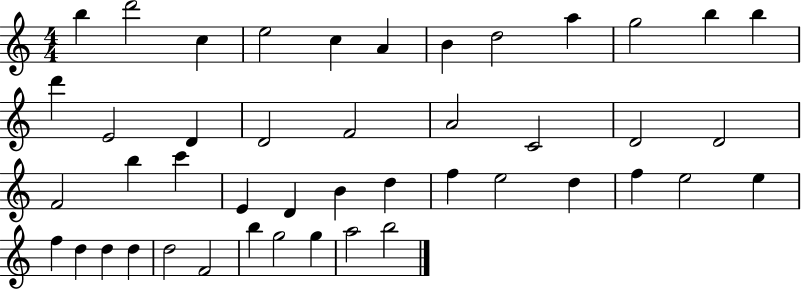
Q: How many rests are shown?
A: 0